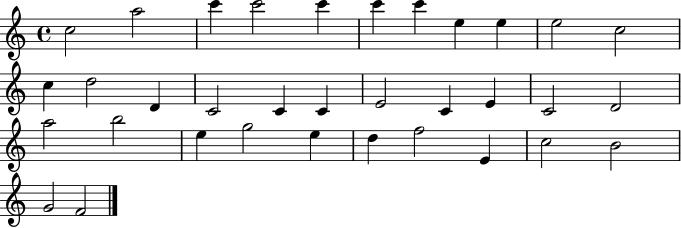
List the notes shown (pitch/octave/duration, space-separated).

C5/h A5/h C6/q C6/h C6/q C6/q C6/q E5/q E5/q E5/h C5/h C5/q D5/h D4/q C4/h C4/q C4/q E4/h C4/q E4/q C4/h D4/h A5/h B5/h E5/q G5/h E5/q D5/q F5/h E4/q C5/h B4/h G4/h F4/h